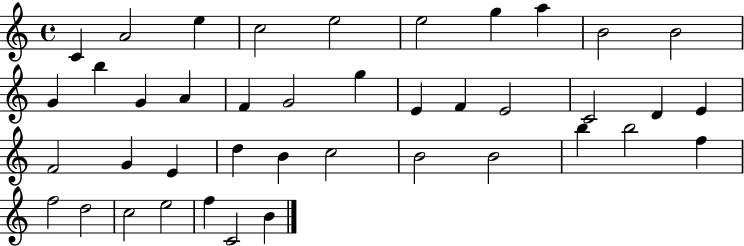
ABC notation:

X:1
T:
M:C
L:1/8
K:C
C2 A4 e2 | c4 e4 | e4 g2 a2 | B4 B4 |
G2 b2 G2 A2 | F2 G4 g2 | E2 F2 E4 | C4 D2 E2 |
F4 G2 E2 | d2 B2 c4 | B4 B4 | b2 b4 f2 |
f4 d4 | c4 e4 | f2 C4 B2 |]